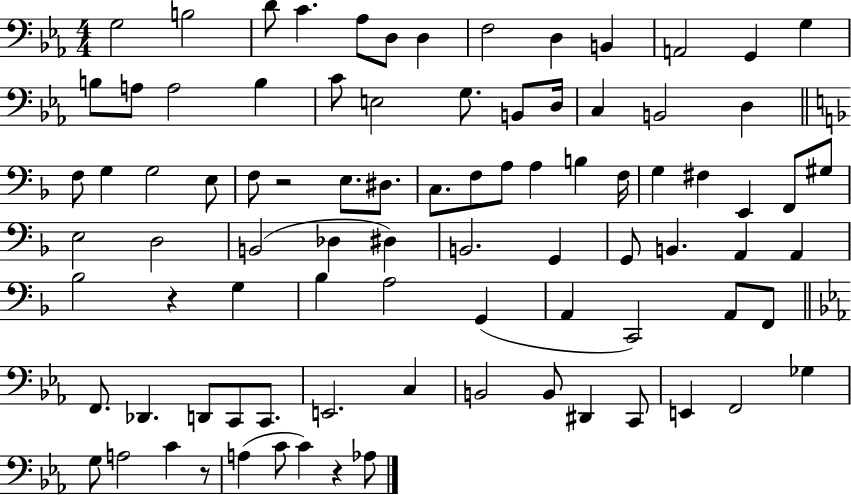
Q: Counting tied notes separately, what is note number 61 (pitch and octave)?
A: C2